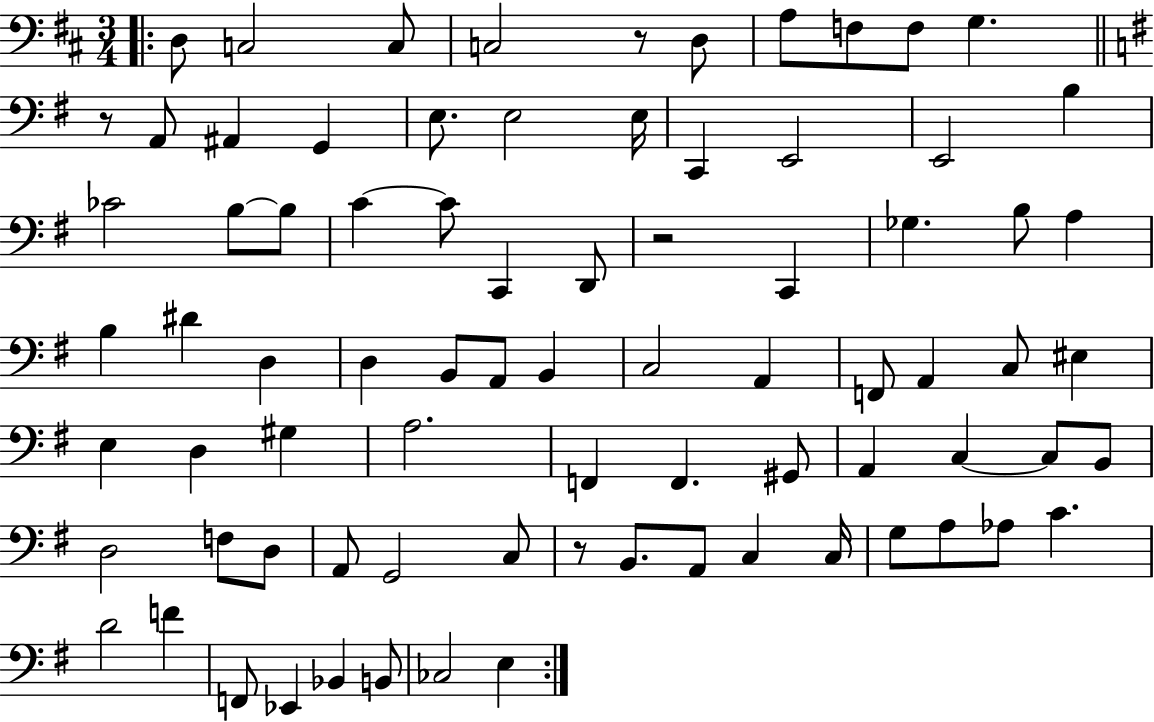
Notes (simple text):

D3/e C3/h C3/e C3/h R/e D3/e A3/e F3/e F3/e G3/q. R/e A2/e A#2/q G2/q E3/e. E3/h E3/s C2/q E2/h E2/h B3/q Cb4/h B3/e B3/e C4/q C4/e C2/q D2/e R/h C2/q Gb3/q. B3/e A3/q B3/q D#4/q D3/q D3/q B2/e A2/e B2/q C3/h A2/q F2/e A2/q C3/e E#3/q E3/q D3/q G#3/q A3/h. F2/q F2/q. G#2/e A2/q C3/q C3/e B2/e D3/h F3/e D3/e A2/e G2/h C3/e R/e B2/e. A2/e C3/q C3/s G3/e A3/e Ab3/e C4/q. D4/h F4/q F2/e Eb2/q Bb2/q B2/e Cb3/h E3/q